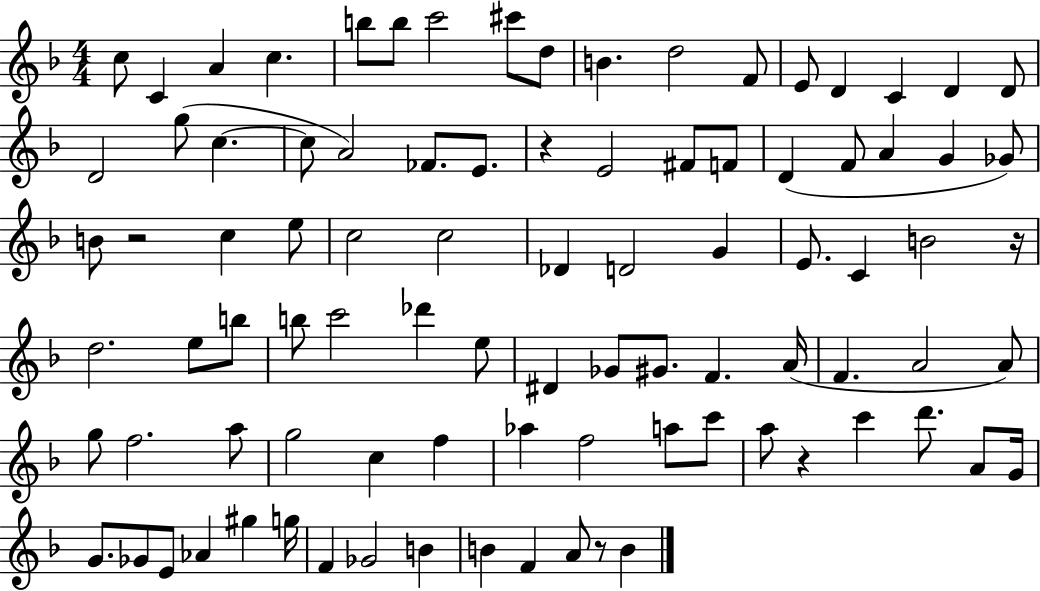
{
  \clef treble
  \numericTimeSignature
  \time 4/4
  \key f \major
  c''8 c'4 a'4 c''4. | b''8 b''8 c'''2 cis'''8 d''8 | b'4. d''2 f'8 | e'8 d'4 c'4 d'4 d'8 | \break d'2 g''8( c''4.~ | c''8 a'2) fes'8. e'8. | r4 e'2 fis'8 f'8 | d'4( f'8 a'4 g'4 ges'8) | \break b'8 r2 c''4 e''8 | c''2 c''2 | des'4 d'2 g'4 | e'8. c'4 b'2 r16 | \break d''2. e''8 b''8 | b''8 c'''2 des'''4 e''8 | dis'4 ges'8 gis'8. f'4. a'16( | f'4. a'2 a'8) | \break g''8 f''2. a''8 | g''2 c''4 f''4 | aes''4 f''2 a''8 c'''8 | a''8 r4 c'''4 d'''8. a'8 g'16 | \break g'8. ges'8 e'8 aes'4 gis''4 g''16 | f'4 ges'2 b'4 | b'4 f'4 a'8 r8 b'4 | \bar "|."
}